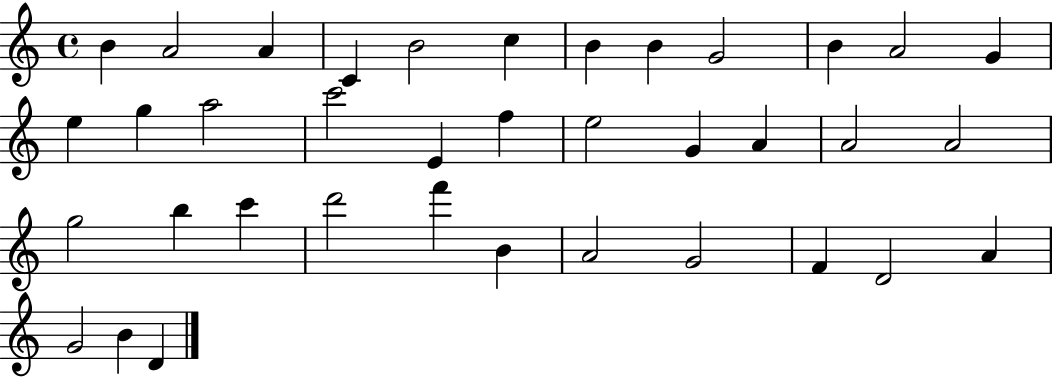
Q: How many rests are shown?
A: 0